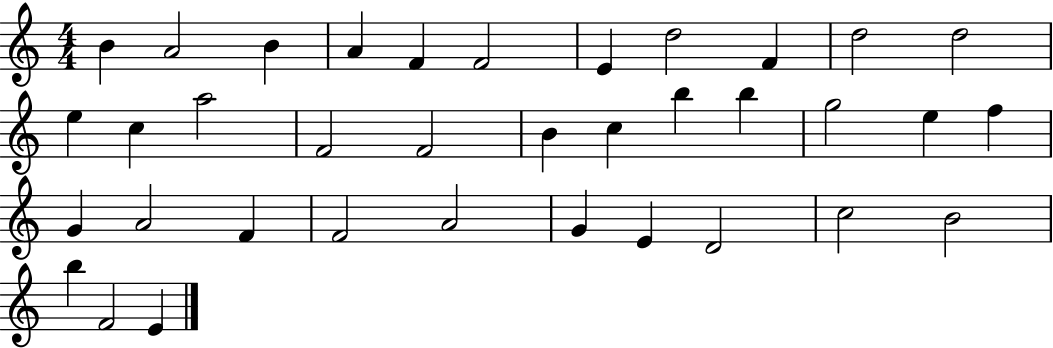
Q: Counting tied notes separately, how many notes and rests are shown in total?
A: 36